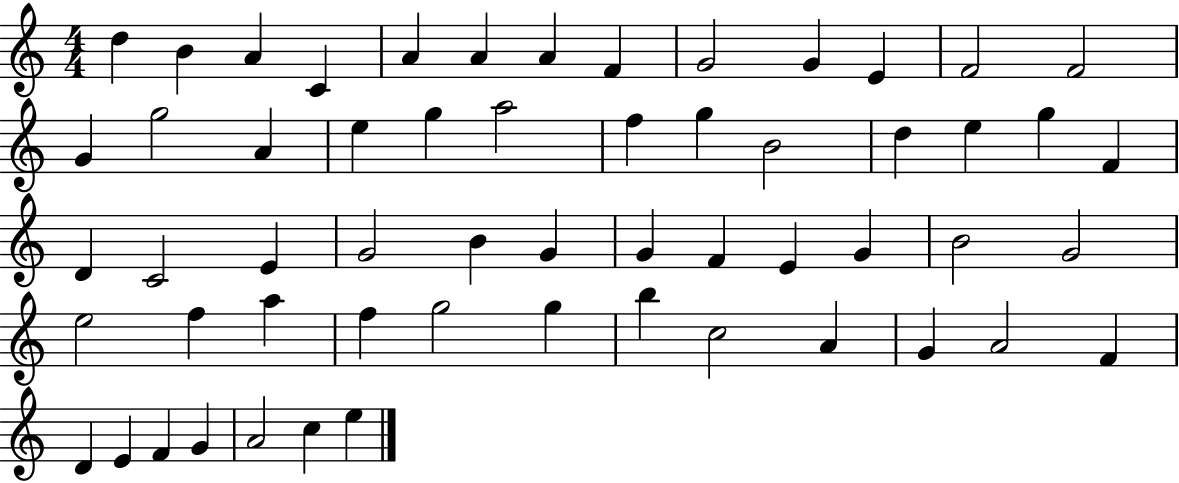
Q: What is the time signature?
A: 4/4